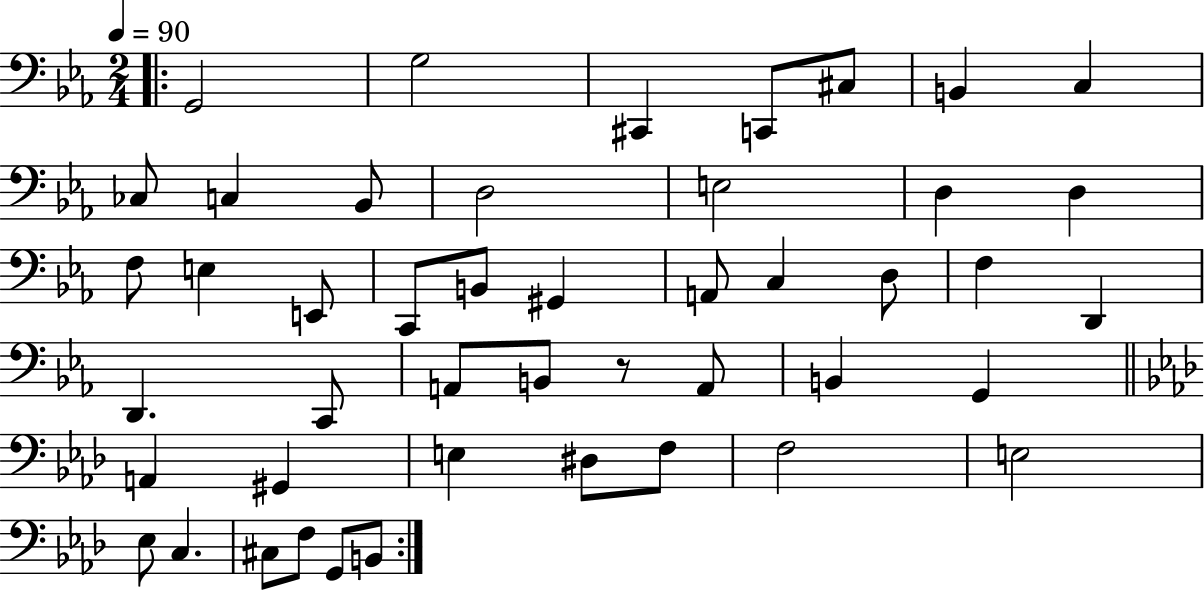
X:1
T:
M:2/4
L:1/8
Q:1/4=90
K:Eb clef=bass
|: G,,4 | G,4 | ^C,,2 =C,, ^C, | =B,,2 C,2 |
_C, =C,2 B,, | D,4 | =E,4 | D,2 D,2 |
F, =E,2 =E,, | C,, =B,, ^G,,2 | =A,, C,2 D, | F,2 D,,2 |
D,,3 C,, | =A,, =B,, z =A,, | =B,,2 G,,2 ||
K:Fm clef=bass
=A,,2 ^G,,2 | =E,2 ^D, F, | F,4 | =E,4 |
E, C,3 | ^C, F, G,, =B,, :|